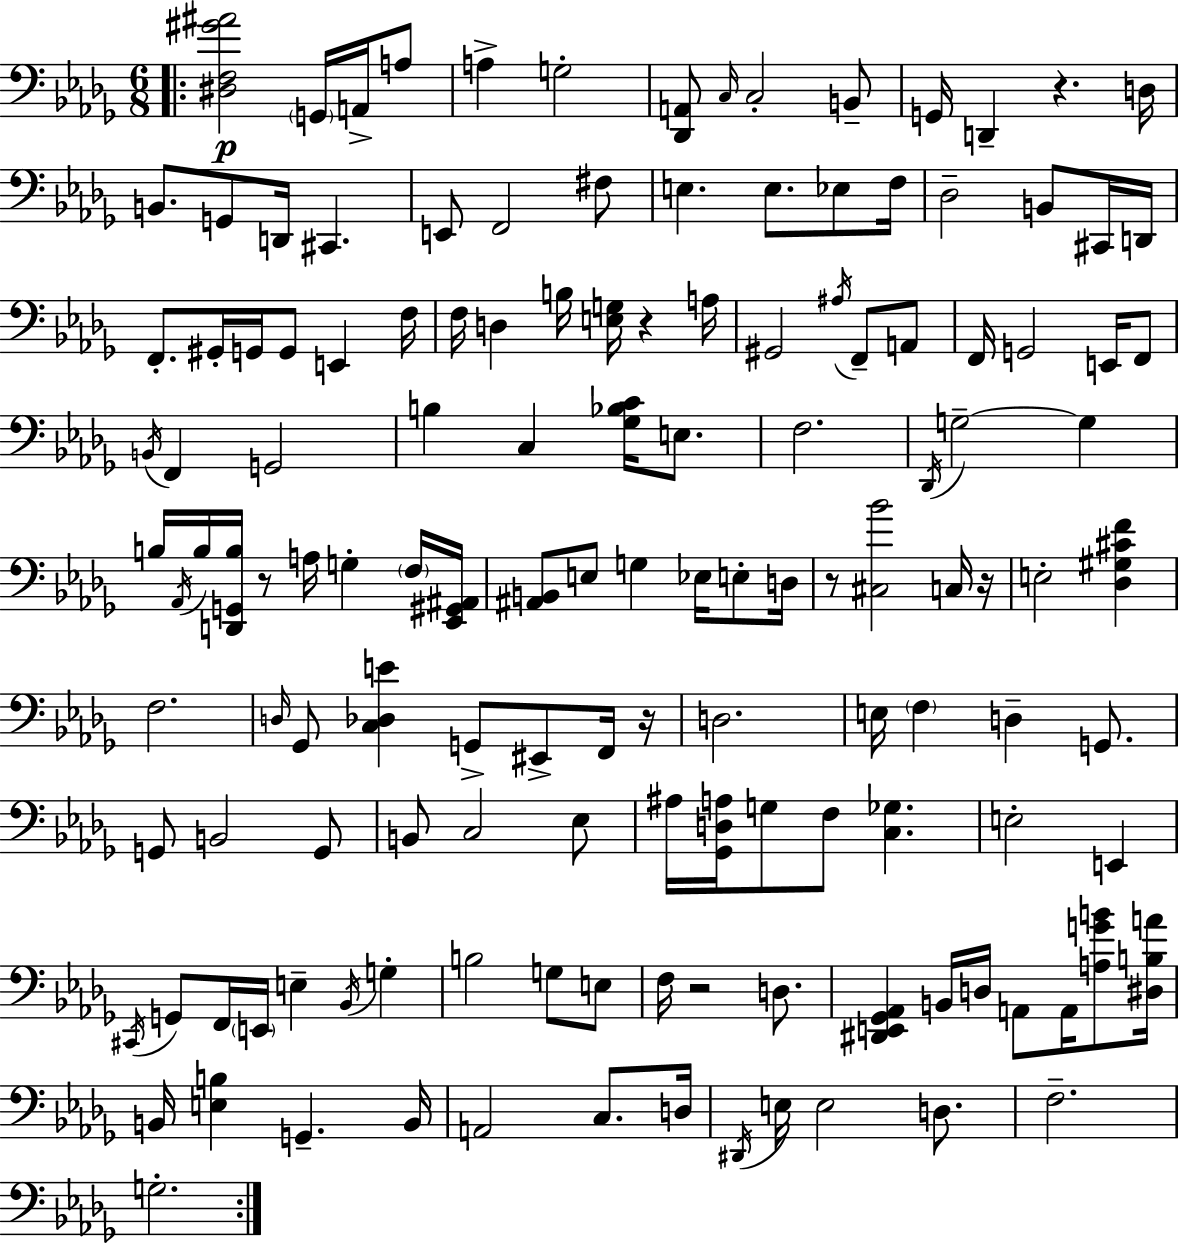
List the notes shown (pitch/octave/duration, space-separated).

[D#3,F3,G#4,A#4]/h G2/s A2/s A3/e A3/q G3/h [Db2,A2]/e {C3/s} C3/h B2/e G2/s D2/q R/q. D3/s B2/e. G2/e D2/s C#2/q. E2/e F2/h F#3/e E3/q. E3/e. Eb3/e F3/s Db3/h B2/e C#2/s D2/s F2/e. G#2/s G2/s G2/e E2/q F3/s F3/s D3/q B3/s [E3,G3]/s R/q A3/s G#2/h {A#3/s} F2/e A2/e F2/s G2/h E2/s F2/e {B2/s} F2/q G2/h B3/q C3/q [Gb3,Bb3,C4]/s E3/e. F3/h. {Db2/s} G3/h G3/q B3/s {Ab2/s} B3/s [D2,G2,B3]/s R/e A3/s G3/q F3/s [Eb2,G#2,A#2]/s [A#2,B2]/e E3/e G3/q Eb3/s E3/e D3/s R/e [C#3,Bb4]/h C3/s R/s E3/h [Db3,G#3,C#4,F4]/q F3/h. {D3/s} Gb2/e [C3,Db3,E4]/q G2/e E#2/e F2/s R/s D3/h. E3/s F3/q D3/q G2/e. G2/e B2/h G2/e B2/e C3/h Eb3/e A#3/s [Gb2,D3,A3]/s G3/e F3/e [C3,Gb3]/q. E3/h E2/q {C#2/s} G2/e F2/s E2/s E3/q {Bb2/s} G3/q B3/h G3/e E3/e F3/s R/h D3/e. [D#2,E2,Gb2,Ab2]/q B2/s D3/s A2/e A2/s [A3,G4,B4]/e [D#3,B3,A4]/s B2/s [E3,B3]/q G2/q. B2/s A2/h C3/e. D3/s {D#2/s} E3/s E3/h D3/e. F3/h. G3/h.